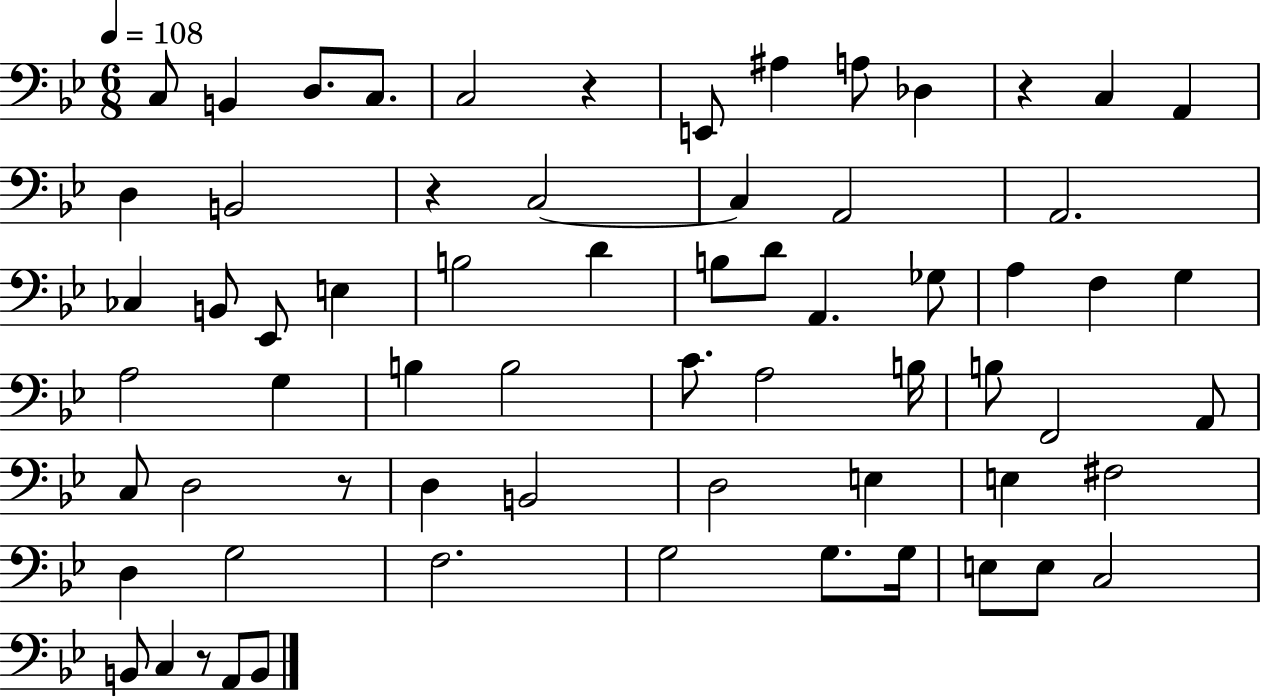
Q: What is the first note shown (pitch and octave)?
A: C3